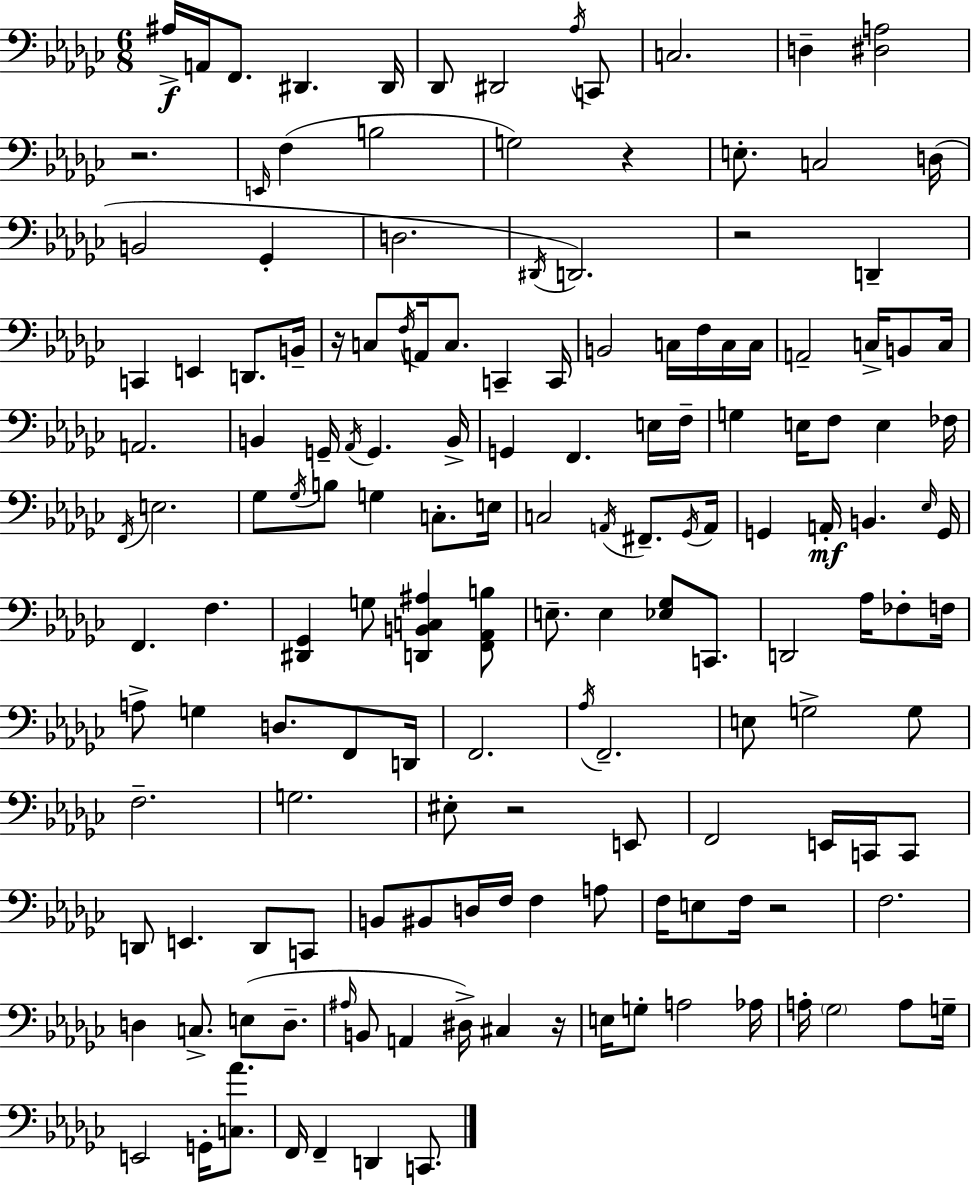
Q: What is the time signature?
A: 6/8